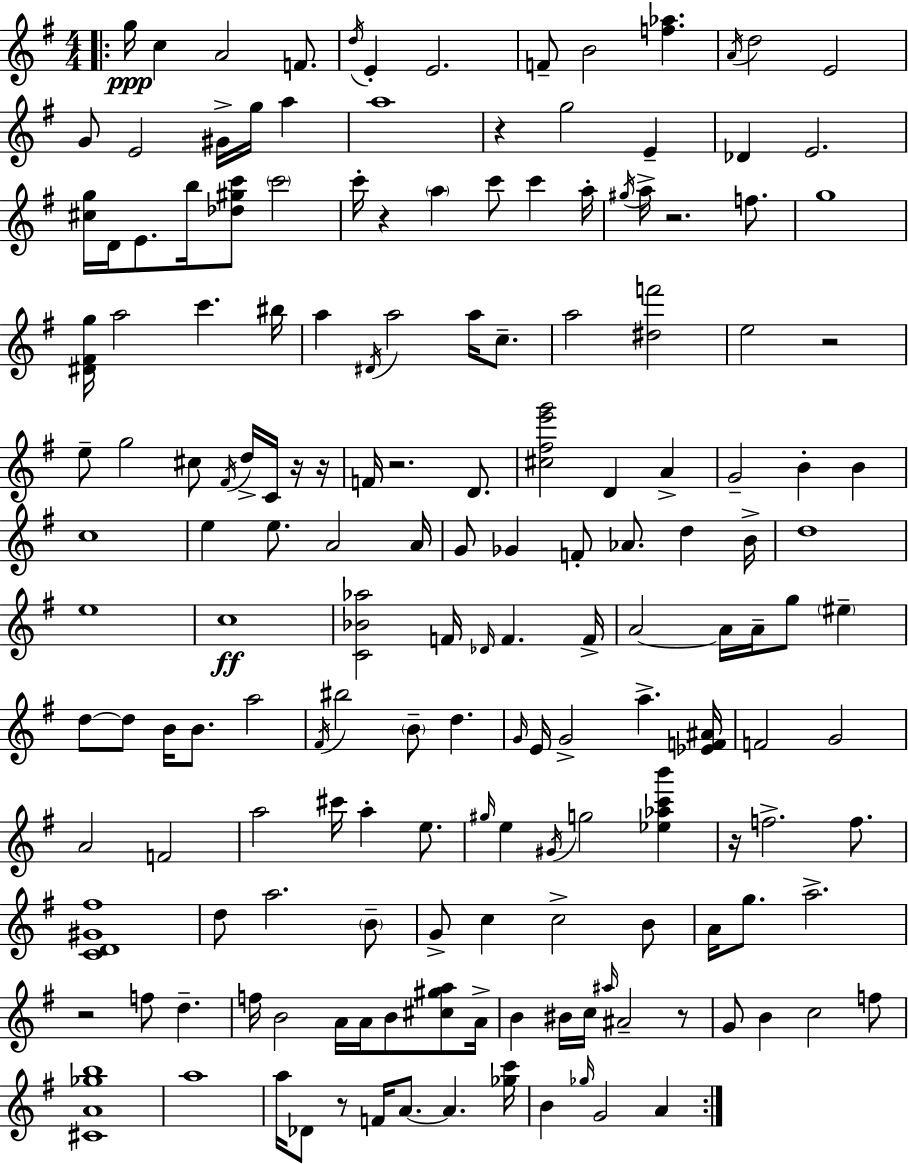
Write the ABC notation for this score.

X:1
T:
M:4/4
L:1/8
K:Em
|: !ppp!g/2 c2 A4 =F3/2 | {/d/2} .E2 E6 | !tenuto!=F B4 [=f_a]3 | {/A/2} d4 E4 |
G E4 !accent!^G/2 =g/2 a2 | a8 | z2 g4 !tenuto!E2 | _D2 E6 |
[^cg]/2 D/2 E3/2 b/2 [_d^g=c'] =c'4 | .c'/2 z2 a2 c' c'2 .a/2 | {/^g/2} !accent!a/2 z6 =f3/2 | g8 |
[^DFg]/2 a4 c'3 ^b/2 | a2 {/^D/2} a4 a/2 !tenuto!c3/2 | a4 [^d=f']4 | e4 z4 |
!tenuto!e g4 ^c {/F/2} !accent!d/2 =C/2 z/2 z/2 | =F/2 z6 D3/2 | [^cfe'g']4 D2 !accent!A2 | !tenuto!G4 .B2 B2 |
c8 | e2 e3/2 A4 A/2 | G _G2 .=F _A3/2 d2 !accent!B/2 | d8 |
e8 | !ff!c8 | [C_B_a]4 =F/2 {_D/2} =F3 !accent!=F/2 | A4- A/2 !tenuto!A/2 g !tenuto!^e2 |
d- d B/2 B3/2 a4 | {/F/2} ^b4 !tenuto!=B d3 | {G/2} E/2 !accent!G4 !accent!a3 [_E=F^A]/2 | =F4 G4 |
A4 =F4 | a4 ^c'/2 .a2 e3/2 | {^g/2} e2 {/^G/2} =g4 [_e_ac'b']2 | z/2 !accent!=f6 =f3/2 |
[CD^Gf]8 | d a6 !tenuto!B | !accent!G c2 !accent!c4 B | A/2 g3/2 !accent!a6 |
z4 =f !tenuto!d3 | =f/2 B4 A/2 A/2 B [^c^ga] !accent!A/2 | B2 ^B/2 c/2 {^a/2} !tenuto!^A4 z | G B2 c4 =f |
[^CA_gb]8 | a8 | a/2 _D z =F/2 A3/2- A3 [_gc']/2 | B2 {_g/2} =G4 A2 :|